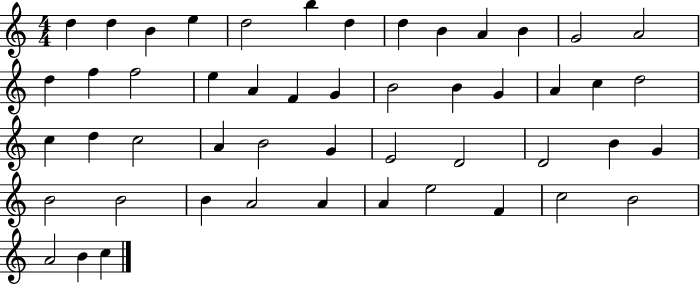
{
  \clef treble
  \numericTimeSignature
  \time 4/4
  \key c \major
  d''4 d''4 b'4 e''4 | d''2 b''4 d''4 | d''4 b'4 a'4 b'4 | g'2 a'2 | \break d''4 f''4 f''2 | e''4 a'4 f'4 g'4 | b'2 b'4 g'4 | a'4 c''4 d''2 | \break c''4 d''4 c''2 | a'4 b'2 g'4 | e'2 d'2 | d'2 b'4 g'4 | \break b'2 b'2 | b'4 a'2 a'4 | a'4 e''2 f'4 | c''2 b'2 | \break a'2 b'4 c''4 | \bar "|."
}